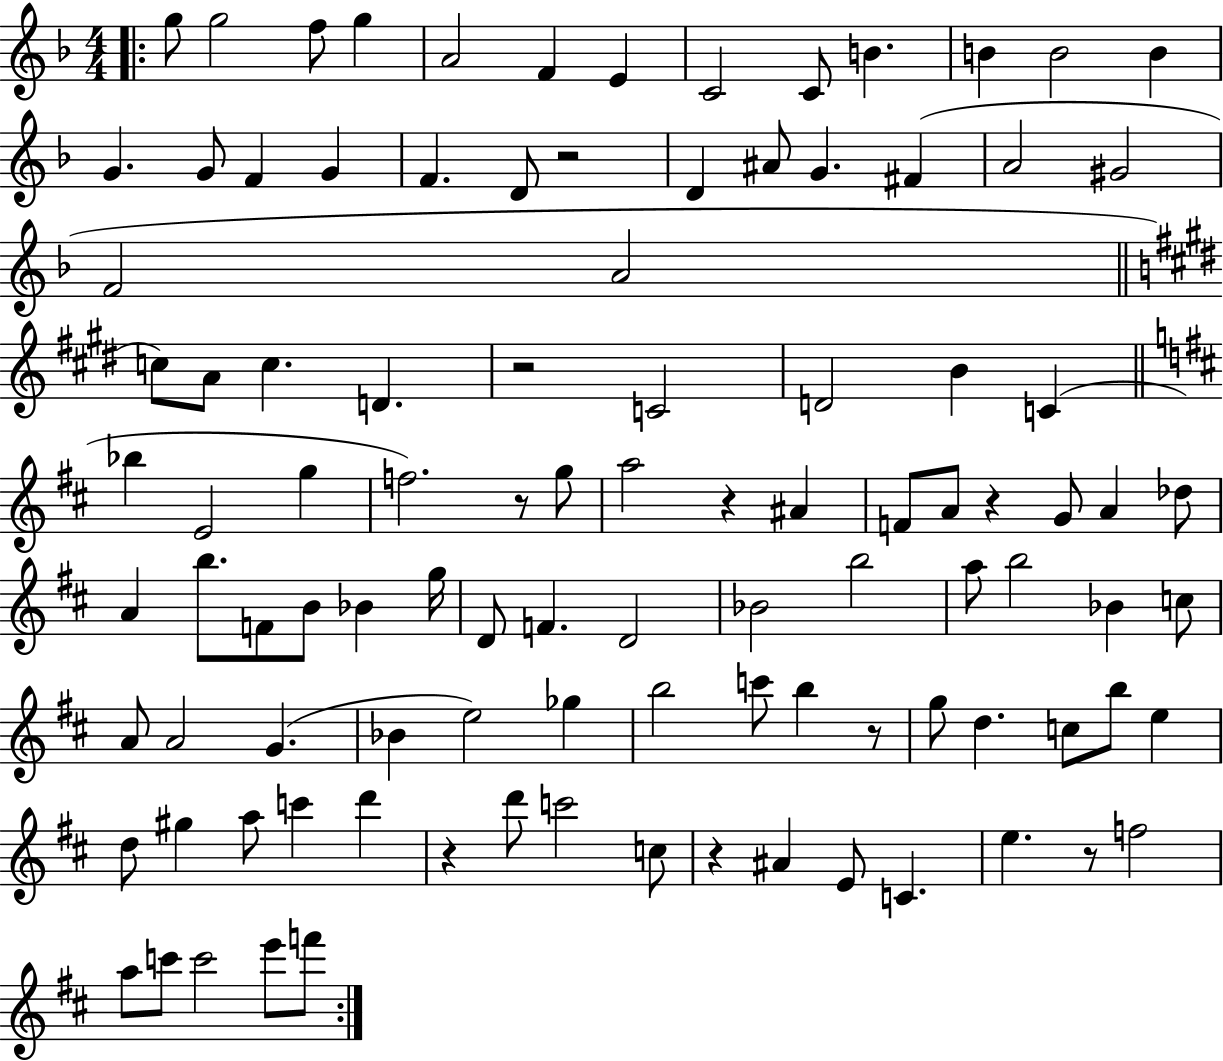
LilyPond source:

{
  \clef treble
  \numericTimeSignature
  \time 4/4
  \key f \major
  \repeat volta 2 { \bar ".|:" g''8 g''2 f''8 g''4 | a'2 f'4 e'4 | c'2 c'8 b'4. | b'4 b'2 b'4 | \break g'4. g'8 f'4 g'4 | f'4. d'8 r2 | d'4 ais'8 g'4. fis'4( | a'2 gis'2 | \break f'2 a'2 | \bar "||" \break \key e \major c''8) a'8 c''4. d'4. | r2 c'2 | d'2 b'4 c'4( | \bar "||" \break \key b \minor bes''4 e'2 g''4 | f''2.) r8 g''8 | a''2 r4 ais'4 | f'8 a'8 r4 g'8 a'4 des''8 | \break a'4 b''8. f'8 b'8 bes'4 g''16 | d'8 f'4. d'2 | bes'2 b''2 | a''8 b''2 bes'4 c''8 | \break a'8 a'2 g'4.( | bes'4 e''2) ges''4 | b''2 c'''8 b''4 r8 | g''8 d''4. c''8 b''8 e''4 | \break d''8 gis''4 a''8 c'''4 d'''4 | r4 d'''8 c'''2 c''8 | r4 ais'4 e'8 c'4. | e''4. r8 f''2 | \break a''8 c'''8 c'''2 e'''8 f'''8 | }
}